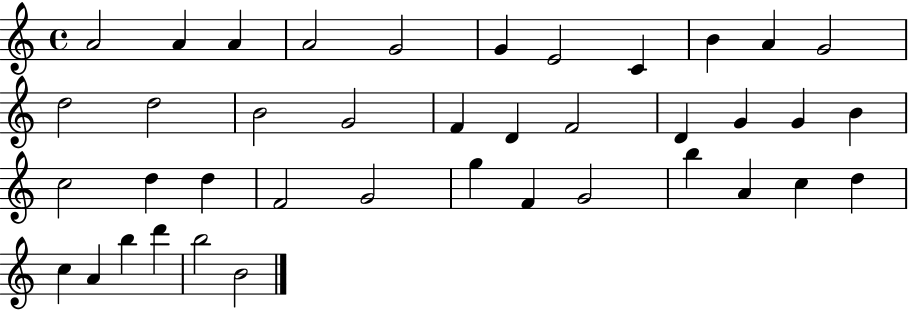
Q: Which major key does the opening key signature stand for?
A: C major